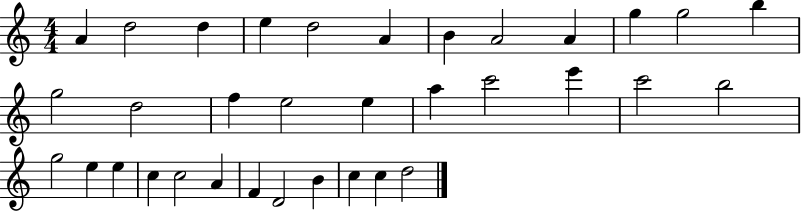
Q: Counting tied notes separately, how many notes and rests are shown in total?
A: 34